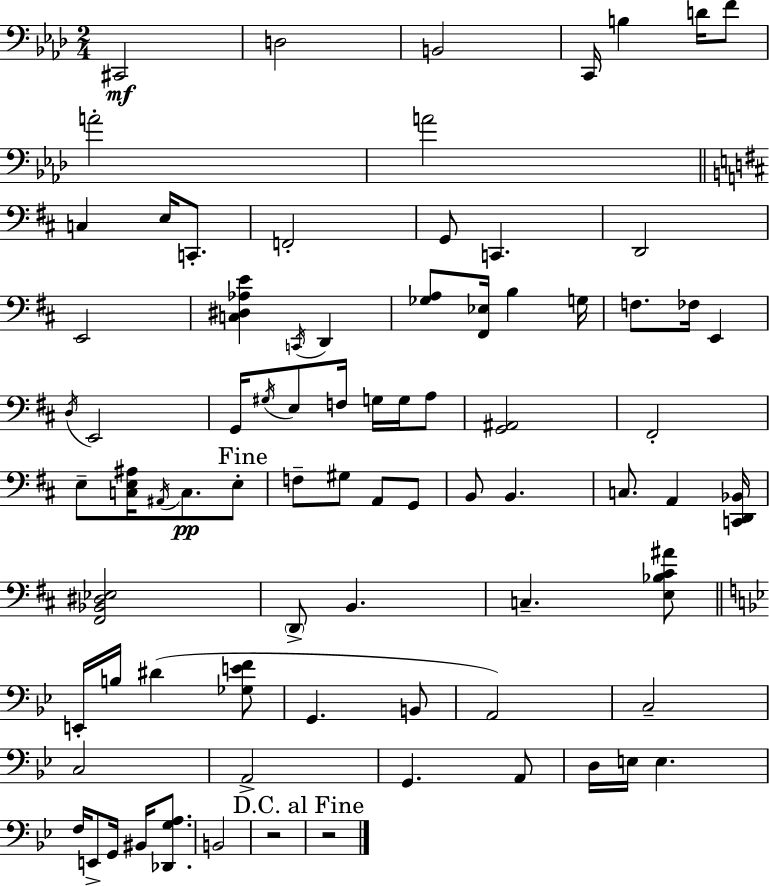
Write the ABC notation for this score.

X:1
T:
M:2/4
L:1/8
K:Ab clef=bass
!mf!^C,,4 | =D,4 | =B,,4 | C,,/2 =B,2 =D/2 F |
.=A4 | =A4 ||
K:D clef=bass
=C,2 E,/2 .=C,,3/2 | .=F,,4 | G,, =C,,3 | D,,4 |
E,,4 | [=C,^D,_A,E]2 {/=C,,/2} =D,,2 | [_G,A,] [F,,_E,]/2 B,2 =G,/2 | =F,3/2 _F,/2 E,,2 |
{/D,/2} E,,4 | G,,/2 {/^G,/2} E, =F,/2 =G,/2 =G,/2 A, | [G,,^A,,]4 | .F,,4 |
!tenuto!E, [=C,E,^A,]/2 {/^A,,/2} !pp!=C,3/2 .E, "^Fine"| !tenuto!=F, ^G, A,, =G,, | B,, B,,3 | =C,3/2 A,,2 [=C,,D,,_B,,]/2 |
[F,,_B,,^D,_E,]4 | !accent!D,, B,,3 | !tenuto!=C,3 [E,_B,^C^A] ||
K:Gm clef=bass
.=E,,/2 =B,/2 (^D2 [_G,=EF] | G,,3 =B,, | A,,4) | !tenuto!C,4 |
C,4 | !accent!A,,4 | G,,3 A,, | D,/2 =E,/2 =E,3 |
F,/2 !accent!=E,, G,,/2 ^B,,/2 [_D,,G,A,]3/2 | =B,,4 | z4 | z4 "^D.C. al Fine"|]